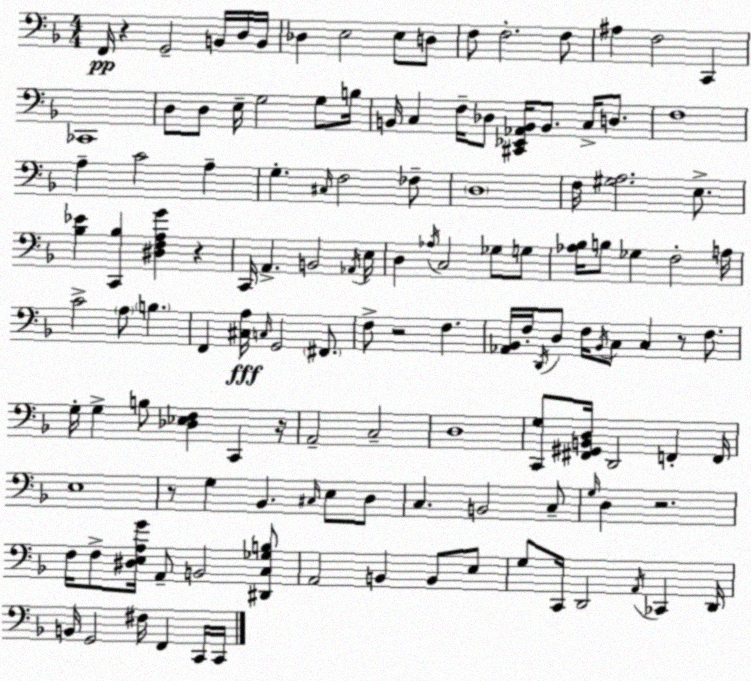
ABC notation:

X:1
T:
M:4/4
L:1/8
K:F clef=bass
!pp!F,,/2 z2 !tenuto!G,,4 =B,,/2 D,/2 =B,,/2 | _D,2 E,4 E, =D, | F, .F,6 F, | ^A,2 F,4 C,,2 |
_C,,8 | D, D, !tenuto!E,/2 G,4 G, =B,/2 | =B,,/2 C,2 !tenuto!F,/2 _D, [^C,,_E,,_A,,=B,,]/2 =B,,3/2 !accent!=C,/2 =D,3/2 | F,8 |
!tenuto!A,2 C4 !tenuto!A,2 | .G,3 {^C,/2} F,4 !tenuto!_F, | D,8 | F,/2 [^G,A,]6 !accent!E,3/2 |
[B,_E]2 [C,,B,]2 [^D,F,A,G]2 z2 | C,,/2 !accent!A,,3 =B,,4 {/_A,,/2} E,/2 | D,2 {/_A,/2} C,4 _G, =G, | [_A,B,]/2 =B, _G,2 .F,4 =A,/2 |
!accent!C4 A, =B,3 | F,,2 !fff![^C,A,]/2 {=C,/2} G,,4 ^F,,3/2 | !accent!F, z4 F,3 | [_A,,B,,]/2 .F,/2 {/D,,/2} D, F,/2 {/B,,/2} C, C,2 z F,3/2 |
.G,/2 !accent!G,2 =B, [_D,_E,F,]2 C,,2 z/2 | !tenuto!A,,4 !tenuto!C,4 | D,8 | [C,,G,] [^F,,^G,,=B,,D,]/2 D,,4 .=F,,2 =F,,/2 |
E,8 | z G,2 B,,3 {^C,/2} E, D, | C,3 =B,,4 !tenuto!C, | {G,/2} D,2 z6 |
F,/2 !accent!F, [^D,E,A,G]/2 !tenuto!A,, =B,,4 [^D,,C,_G,=B,] | A,,4 =B,,2 =B,, E, | G, C,,/2 D,,4 {/A,,/2} _C,,2 D,,/2 | =B,,/2 G,,4 ^F,/2 =F,,2 C,,/2 C,,/2 |]